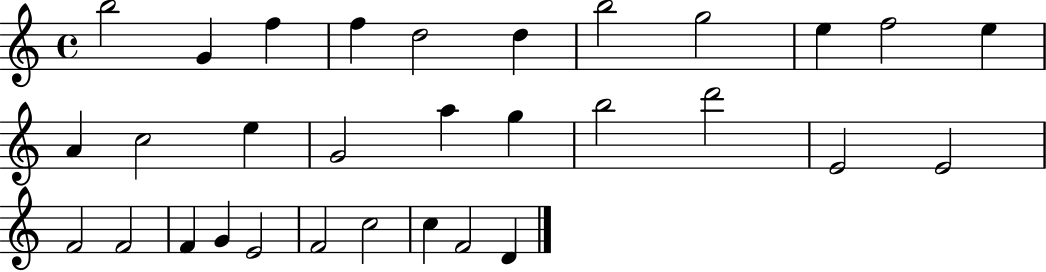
B5/h G4/q F5/q F5/q D5/h D5/q B5/h G5/h E5/q F5/h E5/q A4/q C5/h E5/q G4/h A5/q G5/q B5/h D6/h E4/h E4/h F4/h F4/h F4/q G4/q E4/h F4/h C5/h C5/q F4/h D4/q